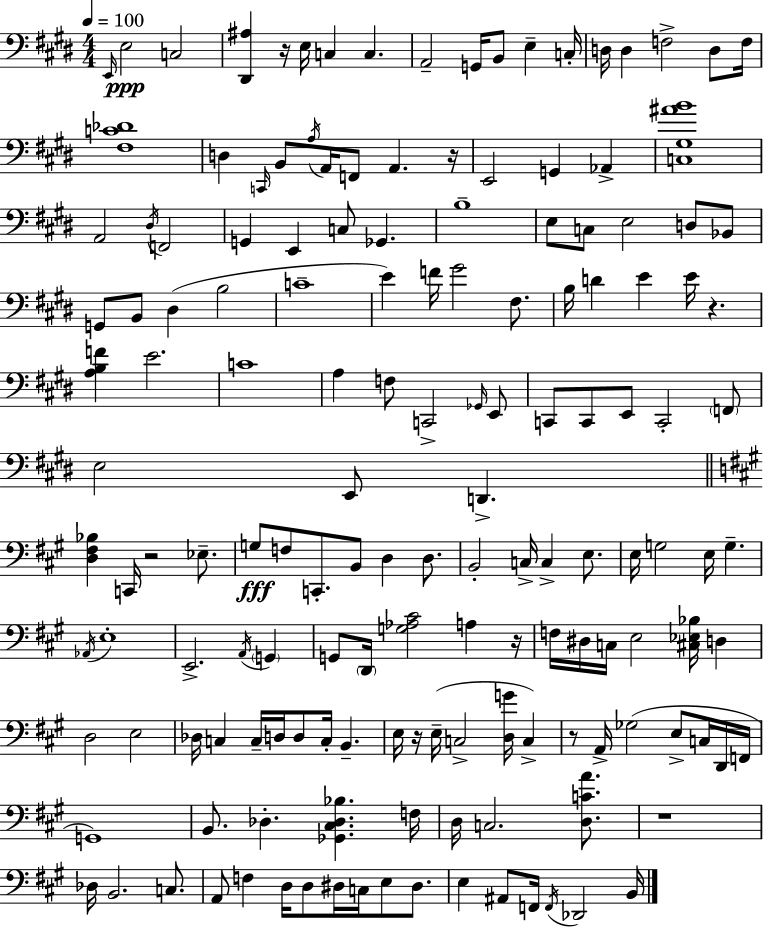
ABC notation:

X:1
T:
M:4/4
L:1/8
Q:1/4=100
K:E clef=bass
{E,,/2} !ppp!E,4 =C,4 | [D,,^A,]2 z/2 E,/2 =C,2 =C,3 | !tenuto!A,,4 =G,,/2 B,, !tenuto!E,2 .=C,/2 | =D,/2 =D,2 !accent!=F,4 =D, =F,/2 |
[F,=C_D]8 | =D,2 {=C,,/2} B,, {/A,/2} A,,/2 =F,, A,,3 z/2 | E,,4 =G,,2 !accent!_A,,2 | [=C,G,^AB]8 |
A,,4 {/D,/2} =F,,4 | =G,,2 E,,2 =C, _G,,3 | !tenuto!B,8 | E, =C, E,4 =D, _B,, |
=G,, B,, (D,2 B,4 | !tenuto!=C8 | E2) =F/2 G4 ^F,3/2 | B,/2 =D2 E2 E/2 z3 |
[A,B,=F]2 E6 | =C8 | A,2 =F, !accent!=C,,4 {_G,,/2} E,, | =C,, =C,, E,, .=C,,4 =F,, |
E,4 E,, !accent!=D,,3 ||
K:A clef=bass
[D,F,_B,]2 =C,,/2 z4 !tenuto!_E,3/2 | !fff!=G, =F, .=C,,3/2 B,, D,2 D,3/2 | .B,,4 !accent!=C,/2 !accent!=C,2 E,3/2 | E,/2 =G,4 E,/2 !tenuto!=G,3 |
{/_A,,/2} .E,8 | !accent!E,,6 {/A,,/2} =G,,2 | =G,, D,,/2 [=G,_A,C]4 =A,2 z/2 | =F,/2 ^D,/2 =C,/2 E,4 [^C,_E,_B,]/2 =D,2 |
D,4 E,4 | _D,/2 =C,2 !tenuto!=C,/2 =D,/2 =D, .=C,/2 !tenuto!B,,3 | E,/2 z/2 (!tenuto!E,/2 !accent!=C,4 [D,=G]/2 !accent!=C,2) | z !accent!A,,/2 (_G,4 !accent!E, =C,/2 D,,/2 =F,,/2 |
=G,,8) | B,,3/2 ._D,3 [_G,,C,_D,_B,]3 =F,/2 | D,/2 =C,6 [D,=CA]3/2 | z8 |
_D,/2 B,,6 =C,3/2 | A,, =F,2 D,/2 D, ^D,/2 =C,/2 E, ^D,3/2 | E,2 ^A,, =F,,/2 {/=F,,/2} _D,,4 B,,/2 |]